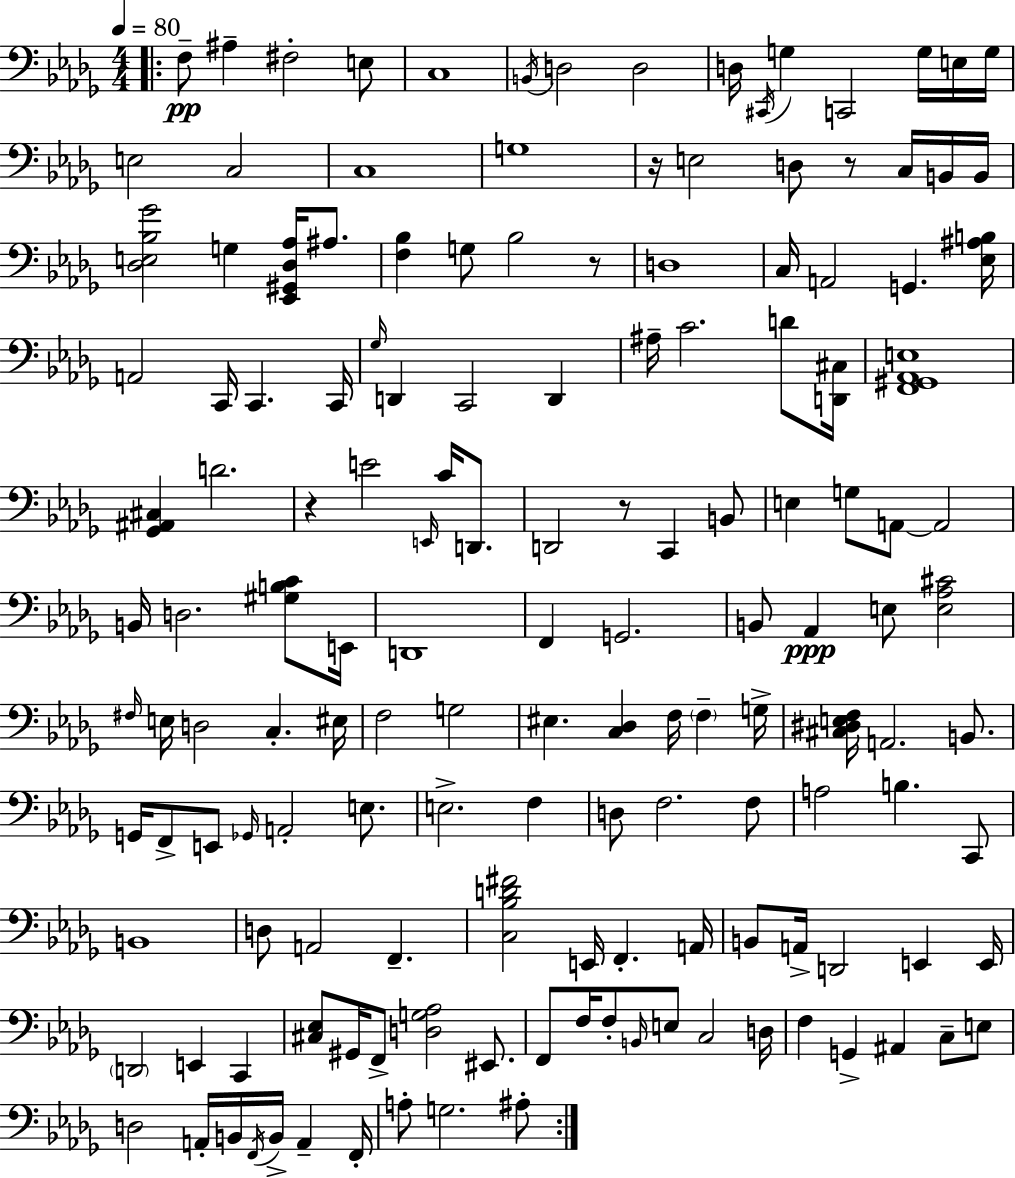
X:1
T:
M:4/4
L:1/8
Q:1/4=80
K:Bbm clef=bass
|: !pp!!tenuto!F, !tenuto!^A,2 .^F,4 =E, | C,8 | {/=B,,/2} =D,4 =D,4 | =D,/2 {/^C,,/2} =G,2 =C,,4 =G,/2 =E,/2 =G,/2 |
=E,4 C,4 | C,8 | =G,8 | z/2 =E,4 =D, z C,/2 =B,,/2 =B,,/2 |
[D,=E,B,G]4 =G,2 [_E,,^G,,D,A,]/2 ^A,3/2 | [F,B,]2 =G, B,4 z | =D,8 | C,/2 =A,,4 =G,,3 [E,^A,=B,]/2 |
=A,,4 C,,/2 C,,3 C,,/2 | {G,/2} =D,,2 C,,4 =D,,2 | !tenuto!^A,/2 C6 =D [=D,,^C,]/2 | [F,,^G,,A,,=E,]8 |
[G,,^A,,^C,]2 =D6 | z2 =E4 {=E,,/2} C/2 =D,,3/2 | =D,,4 z C,,2 =B,, | =E,2 =G, =A,,- =A,,4 |
=B,,/2 =D,6 [^G,=B,C] =E,,/2 | =D,,8 | F,,2 =G,,6 | =B,, !ppp!A,,2 =E, [=E,A,^C]4 |
{^F,/2} =E,/2 =D,4 .C,3 ^E,/2 | F,4 =G,4 | ^E,3 [C,D,]2 F,/2 !tenuto!F,2 !accent!=G,/2 | [^C,^D,=E,F,]/2 =A,,6 =B,,3/2 |
=G,,/2 !accent!F,, =E,, {_G,,/2} .=A,,4 =E,3/2 | !accent!=E,6 F,2 | =D, F,6 F, | =A,4 =B,3 C,, |
=B,,8 | =D, =A,,4 !tenuto!F,,3 | [C,B,=D^F]4 =E,,/2 .=F,,3 =A,,/2 | =B,, !accent!=A,,/2 =D,,4 =E,,2 =E,,/2 |
=D,,4 =E,,2 C,,2 | [^C,E,] ^G,,/2 !accent!F,, [=D,=G,A,]4 ^E,,3/2 | F,, F,/2 .F, {=B,,/2} =E, C,4 =D,/2 | F,2 !accent!=G,,2 ^A,,2 !tenuto!C, =E, |
=D,4 .=A,,/2 =B,,/2 {/F,,/2} !accent!=B,,/2 !tenuto!=A,,2 .F,,/2 | .=A, =G,6 .^A, :|